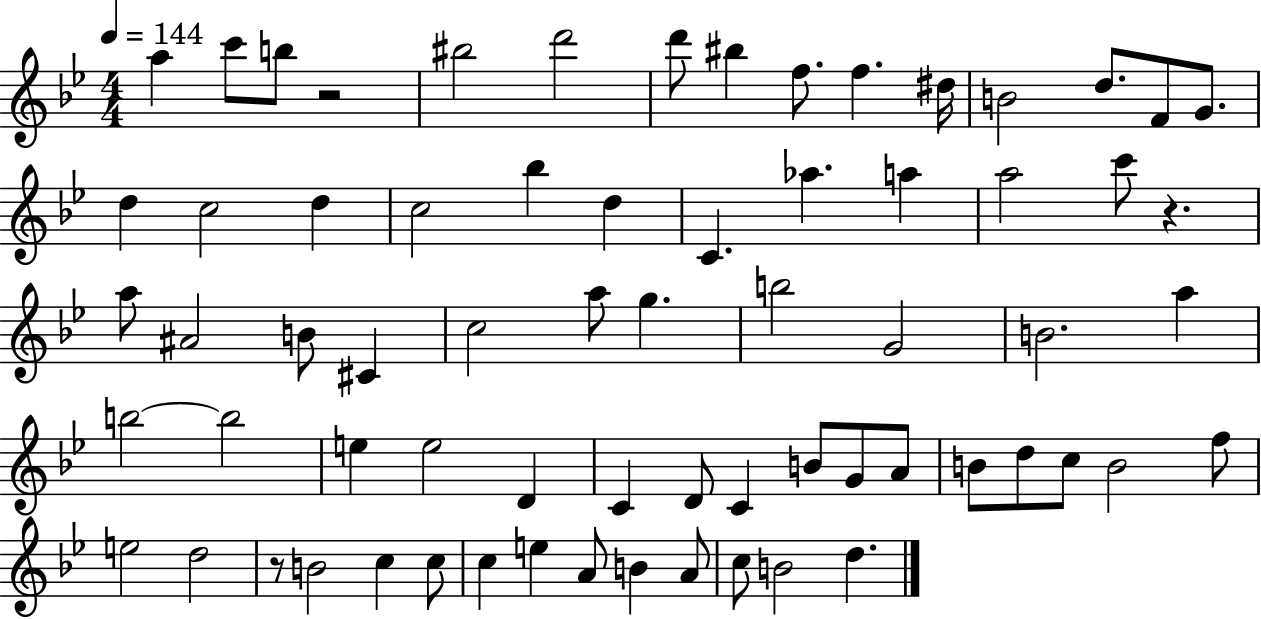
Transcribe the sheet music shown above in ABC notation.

X:1
T:
M:4/4
L:1/8
Q:1/4=144
K:Bb
a2 c' =b z4 | ^b4 d'4 | d' ^b2 f3/2 f3 ^d/2 | =B4 d3/2 F G3/2 |
d2 c4 d2 | c4 b2 d2 | C3 _a3 =a2 | a4 c' z3 |
a ^A4 =B ^C2 | c4 a g3 | =b4 G4 | =B6 a2 |
=b4- =b4 | =e2 =e4 D2 | C2 D C2 =B G A | =B d c =B4 f |
=e4 d4 | z =B4 c2 c | c2 =e2 A =B2 A | c =B4 d3 |]